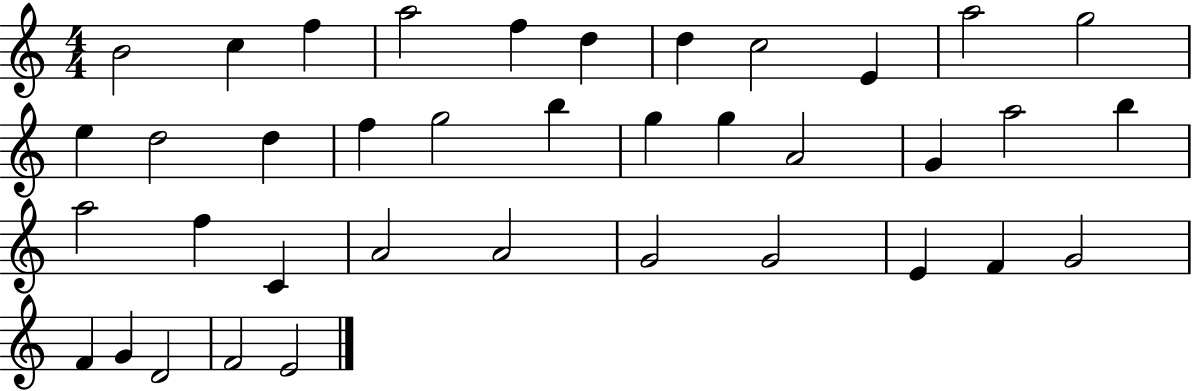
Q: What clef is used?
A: treble